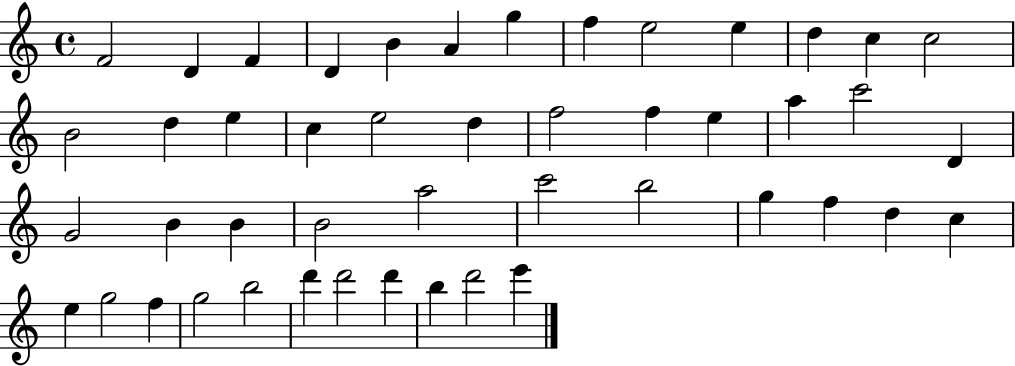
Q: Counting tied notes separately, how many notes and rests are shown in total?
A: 47